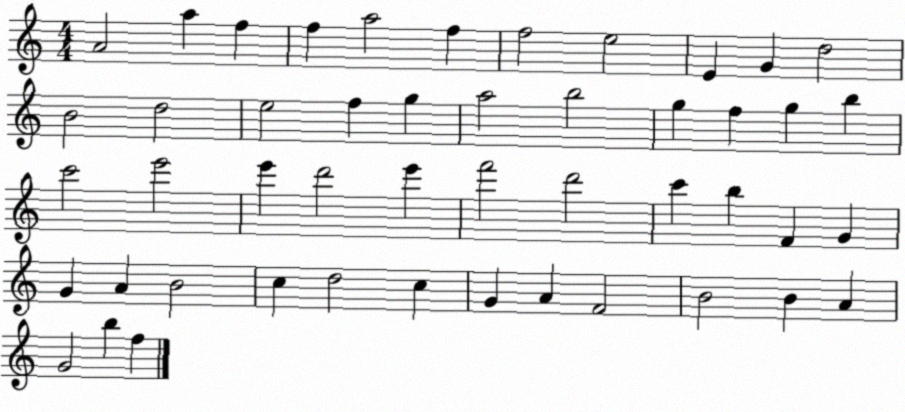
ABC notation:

X:1
T:
M:4/4
L:1/8
K:C
A4 a2 f2 | f2 a4 f2 | f4 e4 | E2 G2 d4 |
B4 d4 | e4 f2 g2 | a4 b4 | g2 f2 g2 b2 |
c'4 e'4 | e'2 d'4 e'2 | f'4 d'4 | c'2 b2 F2 G2 |
G2 A2 B4 | c2 d4 c2 | G2 A2 F4 | B4 B2 A2 |
G4 b2 f2 |]